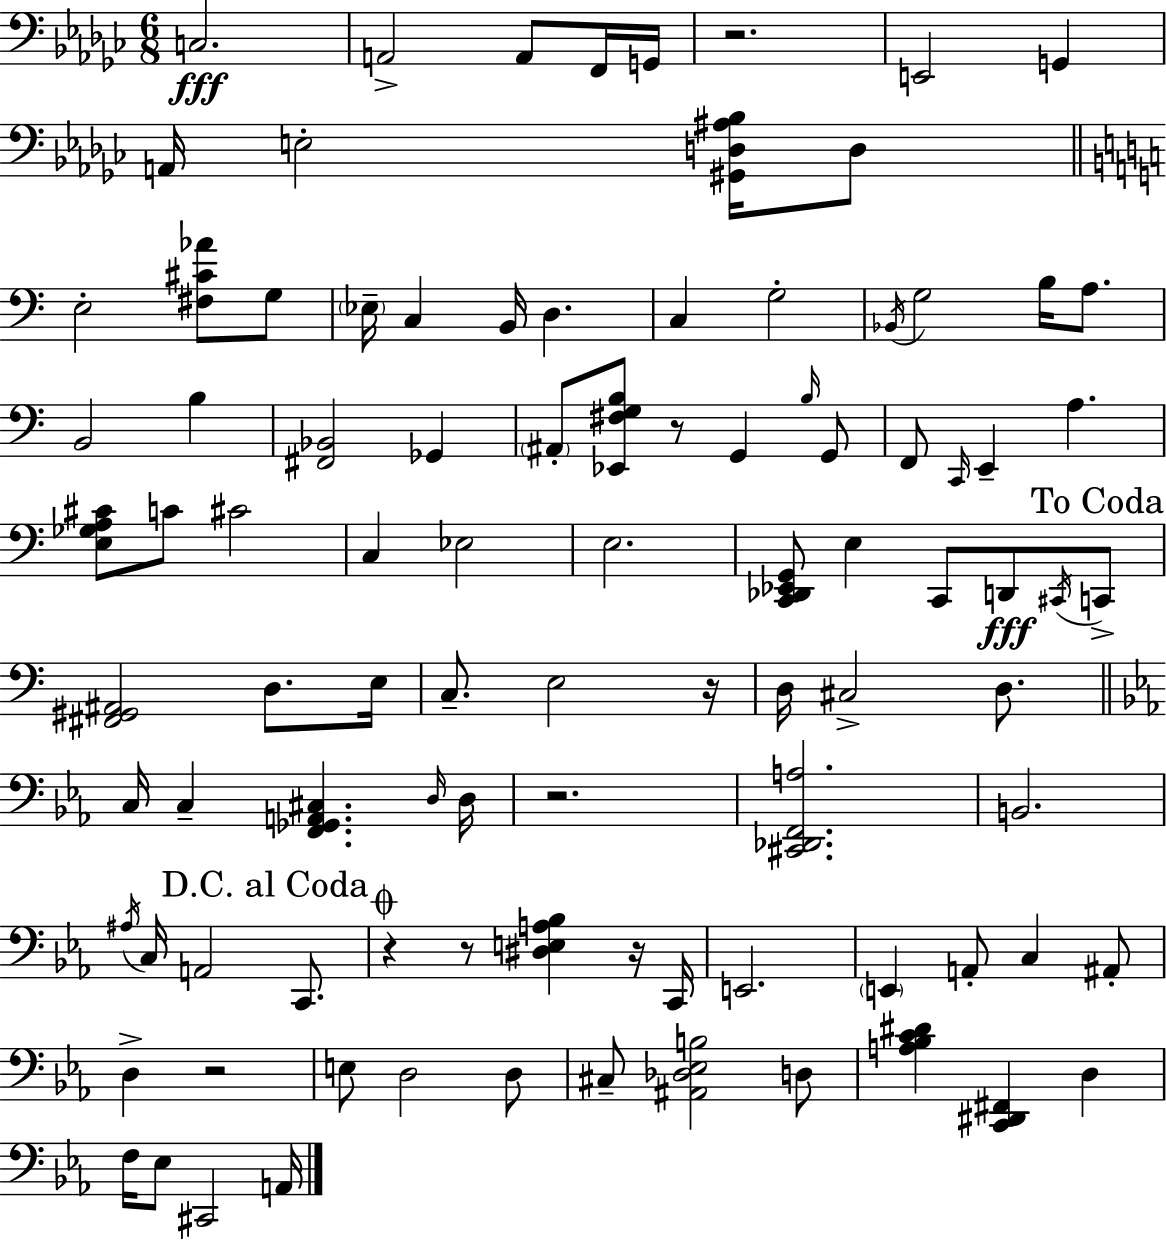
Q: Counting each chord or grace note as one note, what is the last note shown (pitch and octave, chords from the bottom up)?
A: A2